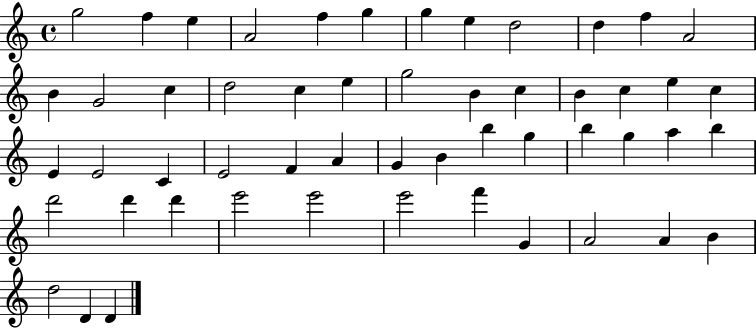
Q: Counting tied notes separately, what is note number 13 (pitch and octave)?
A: B4